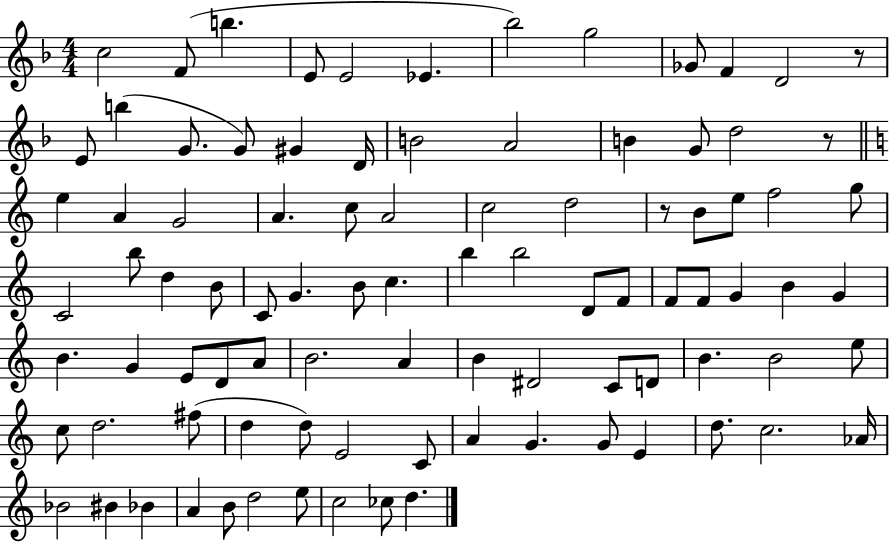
X:1
T:
M:4/4
L:1/8
K:F
c4 (F =b3 | E E4 _E3 | b4) g4 | _G F2 D4 z |
E (=b2 G3/2 G) ^G2 D/2 | =B4 A4 | =B2 G d4 z ||
K:C
e2 A2 G4 | A3 c A4 | c4 d4 | z B e f4 g |
C4 b d2 B | C G3 B c3 | b2 b4 D F | F F G2 B2 G2 |
B3 G2 E D A | B6 A2 | B2 ^D4 C =D | B3 B4 e |
c d6 (^f | d2 d) E4 C | A2 G3 G E2 | d3/2 c6 _A/2 |
_B4 ^B2 _B2 | A2 B d4 e | c4 _c d3 |]